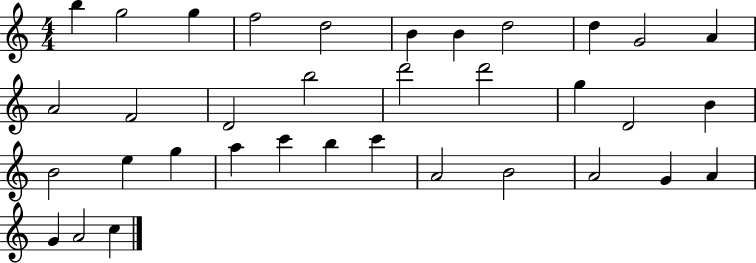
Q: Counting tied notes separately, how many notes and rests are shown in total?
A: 35